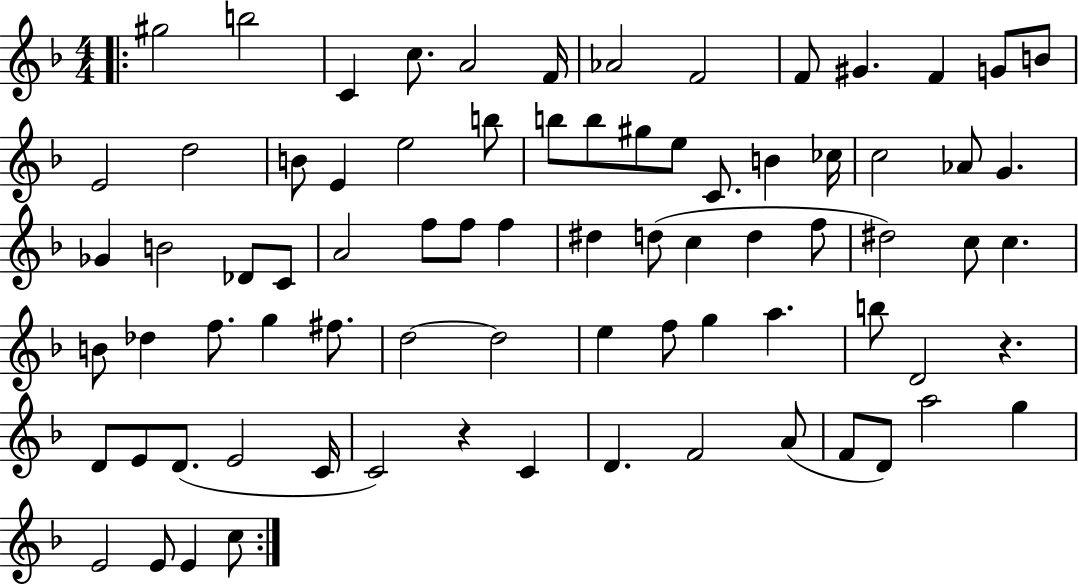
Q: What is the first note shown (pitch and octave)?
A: G#5